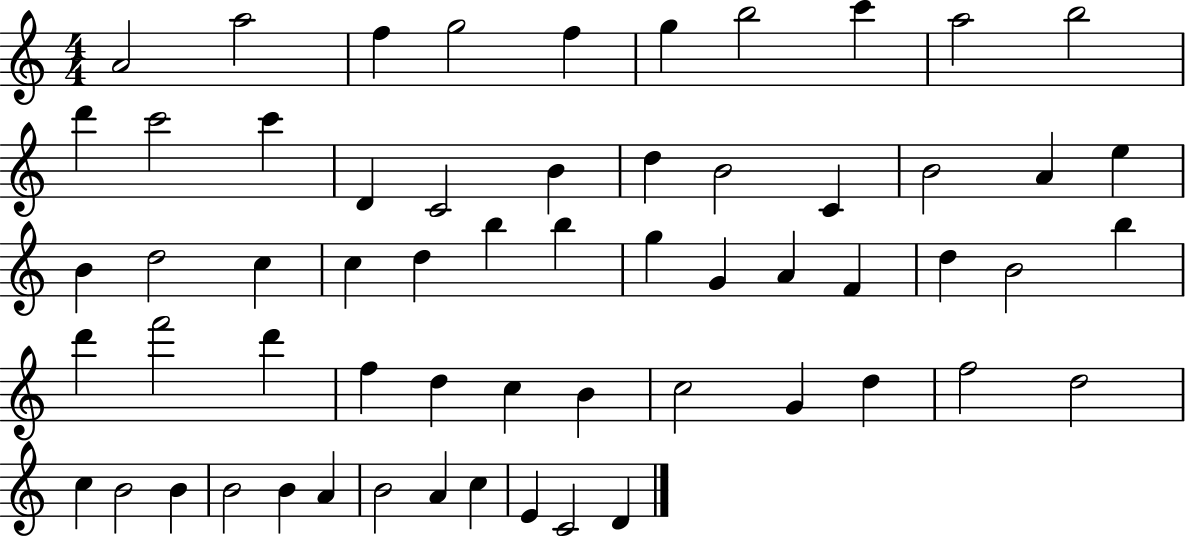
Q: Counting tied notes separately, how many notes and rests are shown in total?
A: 60